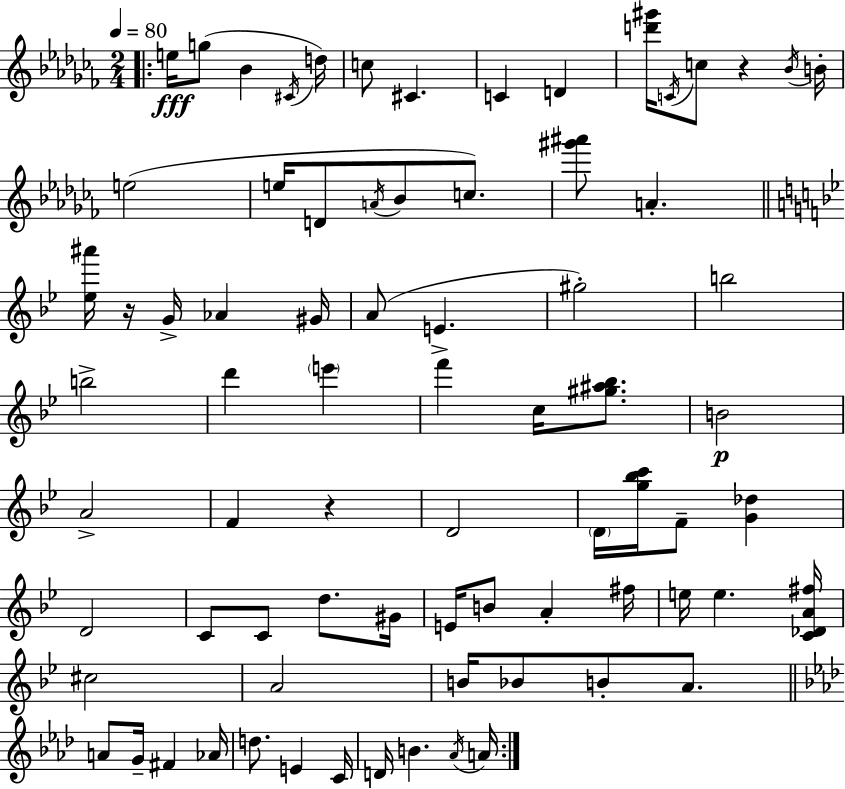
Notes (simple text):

E5/s G5/e Bb4/q {C#4/s} D5/s C5/e C#4/q. C4/q D4/q [D6,G#6]/s {C4/s} C5/e R/q {Bb4/s} B4/s E5/h E5/s D4/e {A4/s} Bb4/e C5/e. [G#6,A#6]/e A4/q. [Eb5,A#6]/s R/s G4/s Ab4/q G#4/s A4/e E4/q. G#5/h B5/h B5/h D6/q E6/q F6/q C5/s [G#5,A#5,Bb5]/e. B4/h A4/h F4/q R/q D4/h D4/s [G5,Bb5,C6]/s F4/e [G4,Db5]/q D4/h C4/e C4/e D5/e. G#4/s E4/s B4/e A4/q F#5/s E5/s E5/q. [C4,Db4,A4,F#5]/s C#5/h A4/h B4/s Bb4/e B4/e A4/e. A4/e G4/s F#4/q Ab4/s D5/e. E4/q C4/s D4/s B4/q. {Ab4/s} A4/s